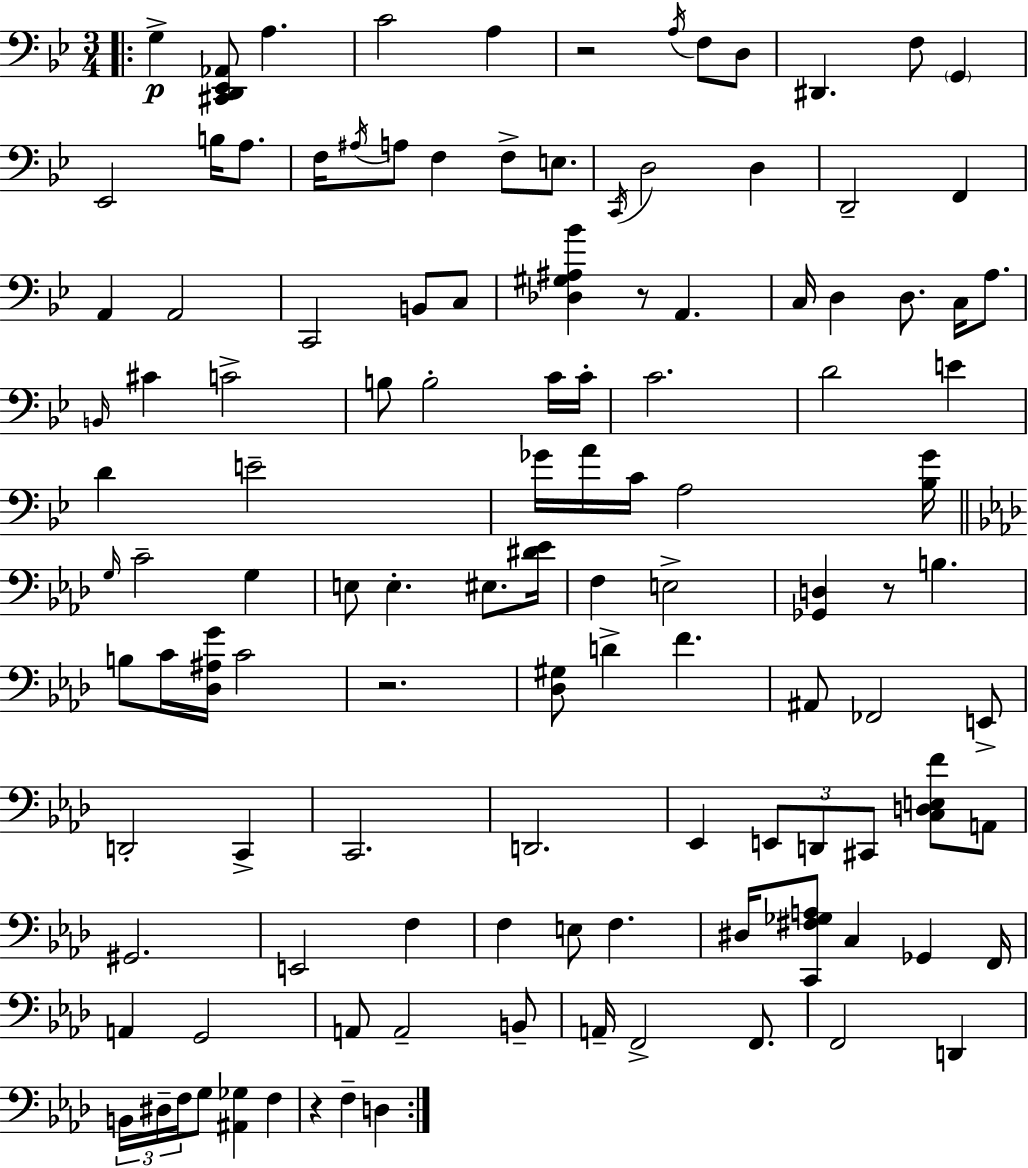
X:1
T:
M:3/4
L:1/8
K:Bb clef=bass
|: !p!!accent!G,2 [^C,,D,,E,,_A,,] =A,3 | C4 A,2 | z4 {/A,/2} F, D, | ^D,,3 F, G,,2 |
E,,4 =B,/2 A,3/2 | F,/2 {/^A,/2} =A, F,2 !accent!F, =E,3/2 | {/C,,/2} D,4 D,2 | !tenuto!D,,4 F,,2 |
A,,2 A,,4 | C,,4 =B,, C, | [_D,^G,^A,B]2 z =A,,3 | C,/2 D,2 D,3/2 C,/2 A,3/2 |
{=B,,/2} ^C2 !accent!=C4 | =B, .=B,4 C/2 .C/2 | C6 | D4 =E2 |
D2 !tenuto!=E4 | _G/2 A/2 C/2 A,4 [B,_G]/2 ||
K:Ab clef=bass
{G,/2} !tenuto!C4 G,2 | =E, .=E,3 ^E,3/2 [^D_E]/2 | F,2 !accent!=E,4 | [_G,,=D,]2 z =B,3 |
=B, C/2 [D,^A,G]/2 C4 | z6 | [D,^G,] !accent!=D2 F3 | ^A,, _F,,4 !accent!=E,, |
.=D,,4 !accent!C,,2 | C,,6 | =D,,6 | E,,2 (3=E,, =D,, ^C,, [=C,=D,=E,F] =A,, |
^G,,6 | =E,,4 F,2 | F,2 =E, F,3 | ^D,/2 [C,,^F,_G,=A,] C,2 _G,,2 =F,,/2 |
=A,,2 G,,4 | =A,, !tenuto!=A,,4 !tenuto!=B,, | !tenuto!=A,,/2 !accent!F,,4 F,,3/2 | F,,4 =D,,2 |
(3=B,,/2 !tenuto!^D,/2 F,/2 G, [^A,,_G,]2 F,2 | z2 !tenuto!F,2 =D,2 :|